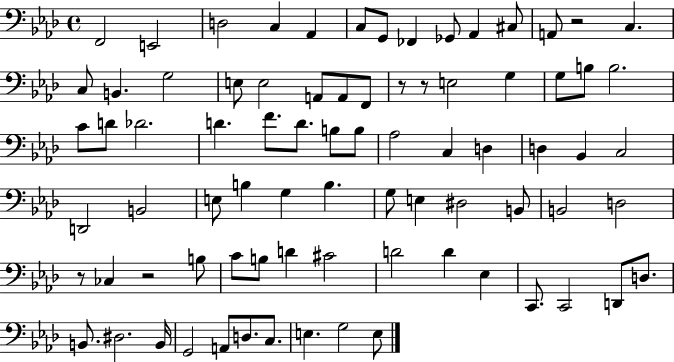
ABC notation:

X:1
T:
M:C
L:1/8
K:Ab clef=bass
F,,4 =E,,4 | =D,4 C,2 A,,2 | C, G,, _F,,2 _G,, A,,2 ^C, | =A,, z4 C,3 |
C, =B,,3 G,4 | =E, =E,4 =A,, =A,, F,, | z z =E,4 G,2 | G, =B, =B,6 |
C =D _D6 | =D3 F3/2 =D3/2 =B, =B, | A,4 C,2 =D,2 | =D,2 B,,2 C,4 |
=D,,4 =B,,4 | =E, =B,2 G,2 =B,3 | G, =E,2 ^D,4 =B,, | =B,,4 =D,4 |
z _C,2 z4 =B, | C =B, =D2 ^C4 | =D4 =D2 E,2 | C,,3/2 C,,4 =D,, =D,3/2 |
=B,,3/2 ^D,6 =B,,/2 | G,,4 =A,, =D,3/2 C,3/2 | =E,3 G,4 =E, |]